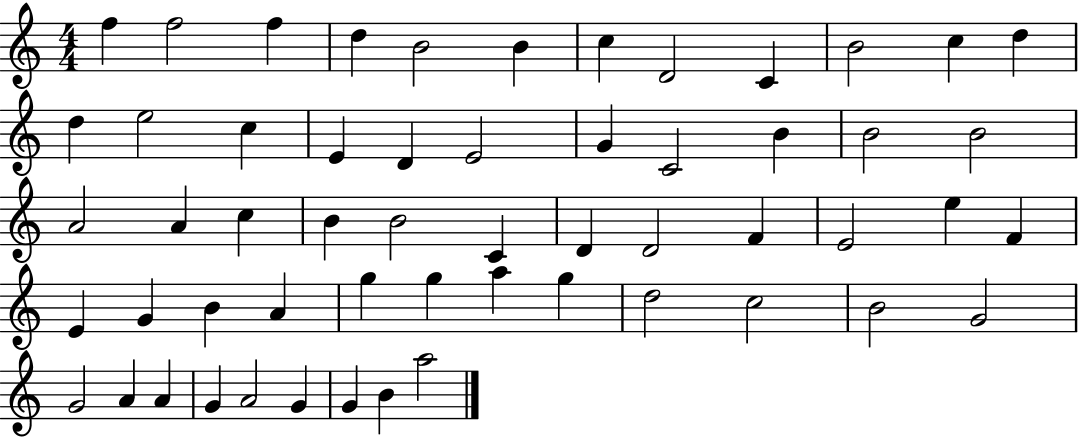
F5/q F5/h F5/q D5/q B4/h B4/q C5/q D4/h C4/q B4/h C5/q D5/q D5/q E5/h C5/q E4/q D4/q E4/h G4/q C4/h B4/q B4/h B4/h A4/h A4/q C5/q B4/q B4/h C4/q D4/q D4/h F4/q E4/h E5/q F4/q E4/q G4/q B4/q A4/q G5/q G5/q A5/q G5/q D5/h C5/h B4/h G4/h G4/h A4/q A4/q G4/q A4/h G4/q G4/q B4/q A5/h